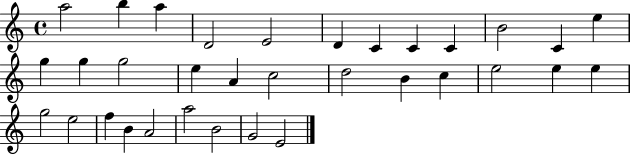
{
  \clef treble
  \time 4/4
  \defaultTimeSignature
  \key c \major
  a''2 b''4 a''4 | d'2 e'2 | d'4 c'4 c'4 c'4 | b'2 c'4 e''4 | \break g''4 g''4 g''2 | e''4 a'4 c''2 | d''2 b'4 c''4 | e''2 e''4 e''4 | \break g''2 e''2 | f''4 b'4 a'2 | a''2 b'2 | g'2 e'2 | \break \bar "|."
}